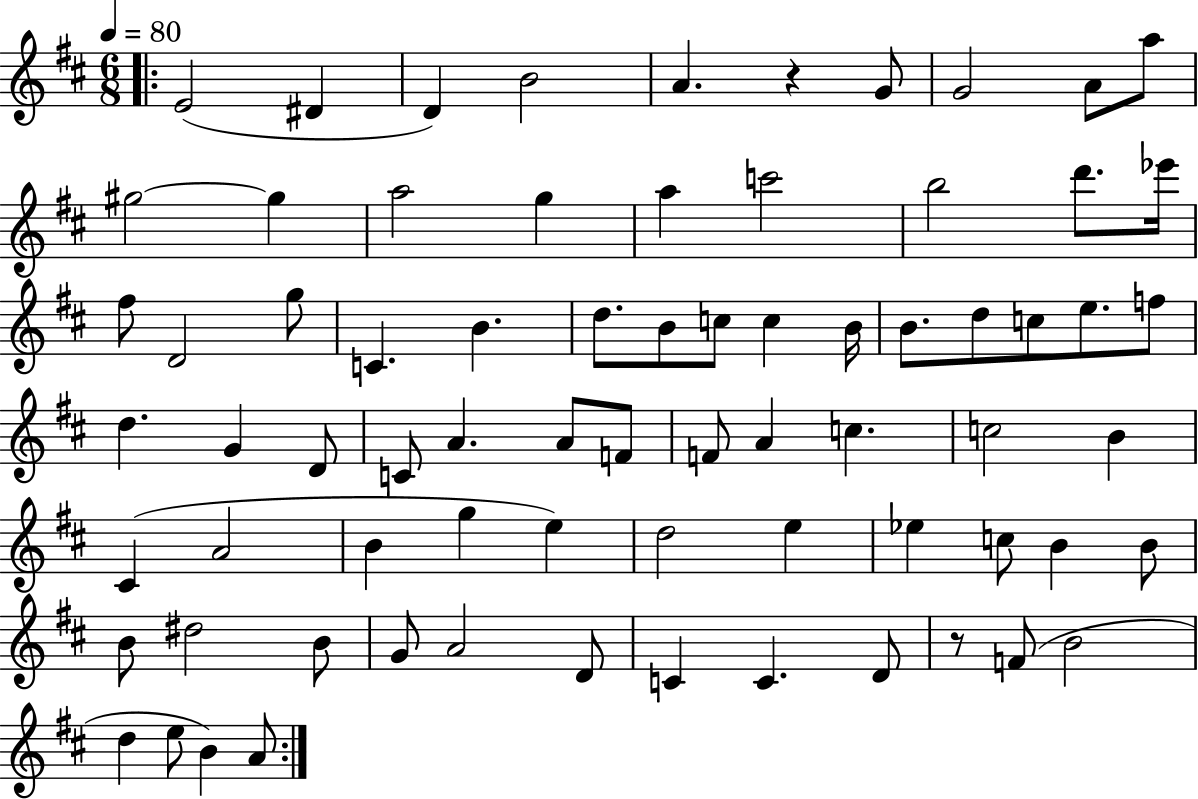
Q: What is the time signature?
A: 6/8